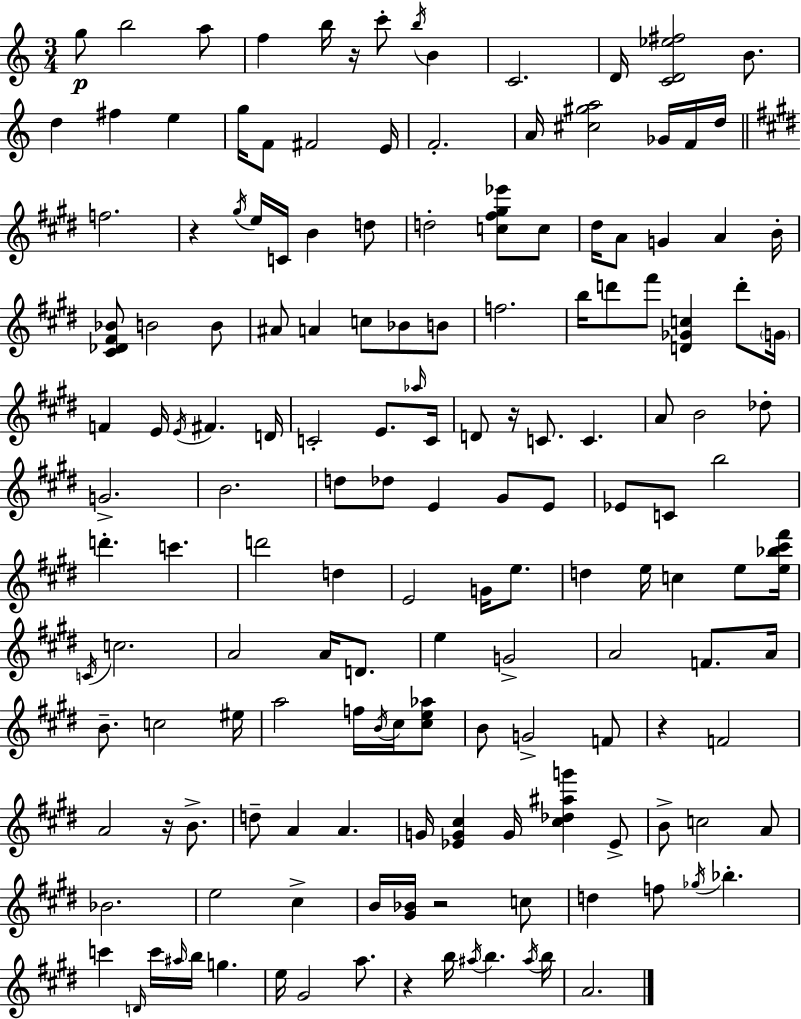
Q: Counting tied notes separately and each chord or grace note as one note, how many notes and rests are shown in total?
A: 158